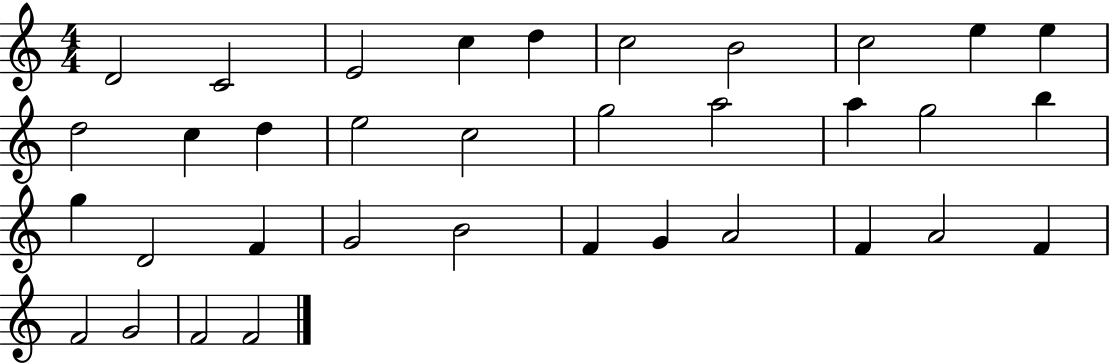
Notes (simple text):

D4/h C4/h E4/h C5/q D5/q C5/h B4/h C5/h E5/q E5/q D5/h C5/q D5/q E5/h C5/h G5/h A5/h A5/q G5/h B5/q G5/q D4/h F4/q G4/h B4/h F4/q G4/q A4/h F4/q A4/h F4/q F4/h G4/h F4/h F4/h